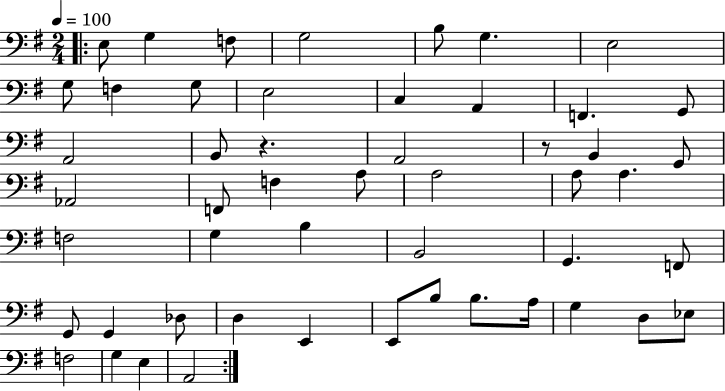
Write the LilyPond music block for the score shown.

{
  \clef bass
  \numericTimeSignature
  \time 2/4
  \key g \major
  \tempo 4 = 100
  \repeat volta 2 { \bar ".|:" e8 g4 f8 | g2 | b8 g4. | e2 | \break g8 f4 g8 | e2 | c4 a,4 | f,4. g,8 | \break a,2 | b,8 r4. | a,2 | r8 b,4 g,8 | \break aes,2 | f,8 f4 a8 | a2 | a8 a4. | \break f2 | g4 b4 | b,2 | g,4. f,8 | \break g,8 g,4 des8 | d4 e,4 | e,8 b8 b8. a16 | g4 d8 ees8 | \break f2 | g4 e4 | a,2 | }
}